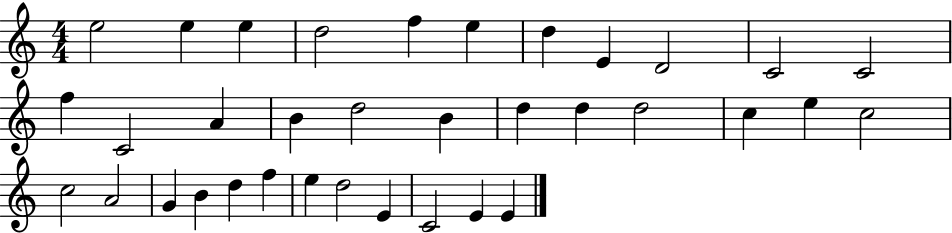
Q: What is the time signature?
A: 4/4